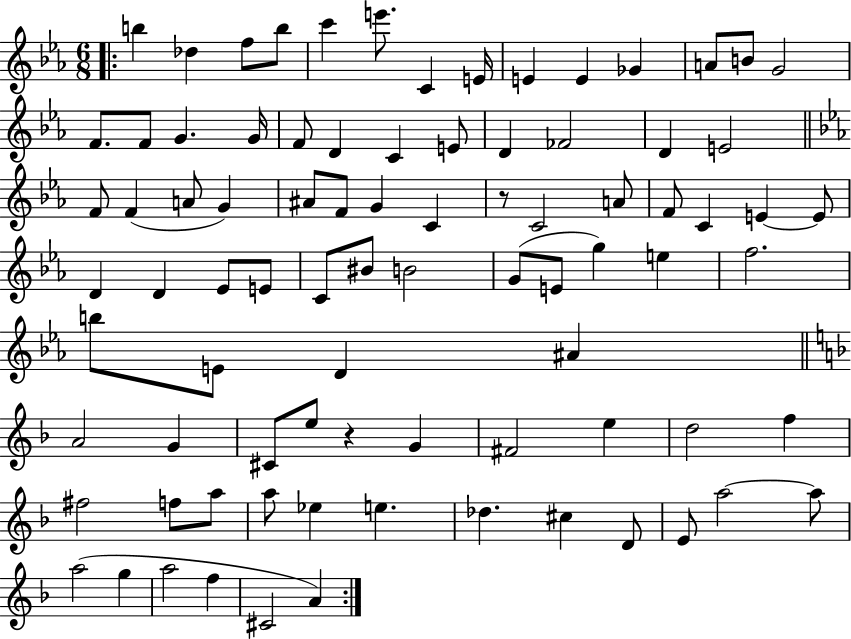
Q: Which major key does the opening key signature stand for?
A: Eb major